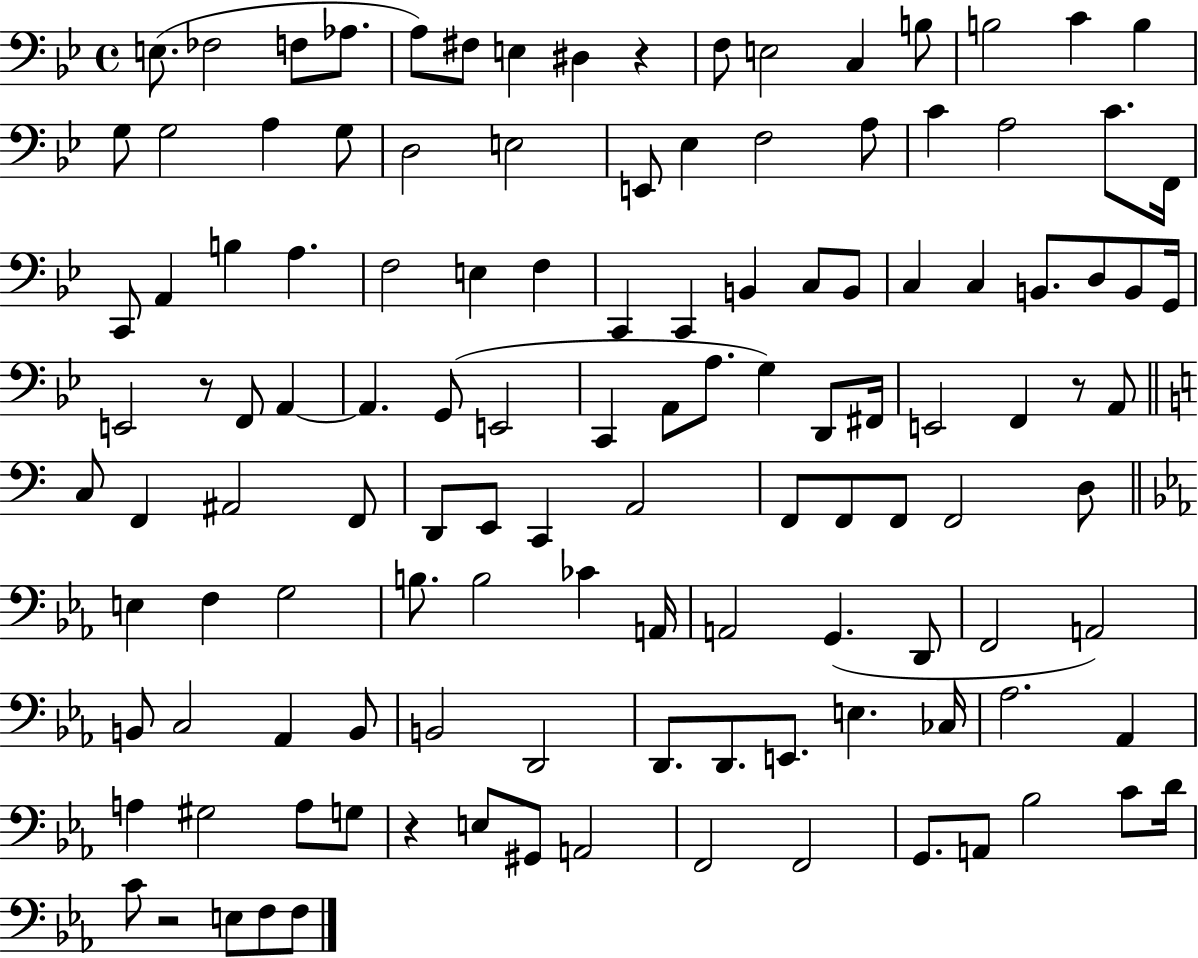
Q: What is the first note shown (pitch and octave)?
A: E3